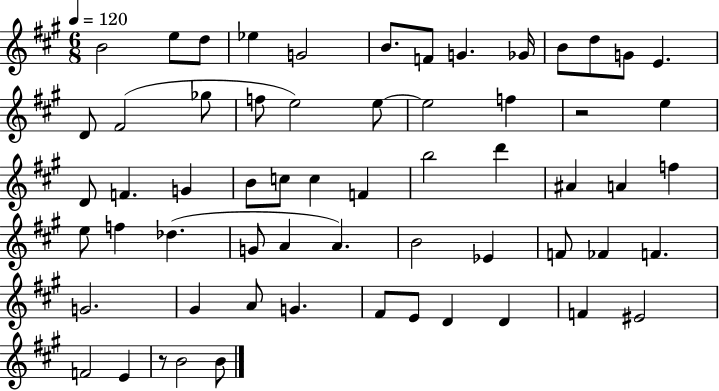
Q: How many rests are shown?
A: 2